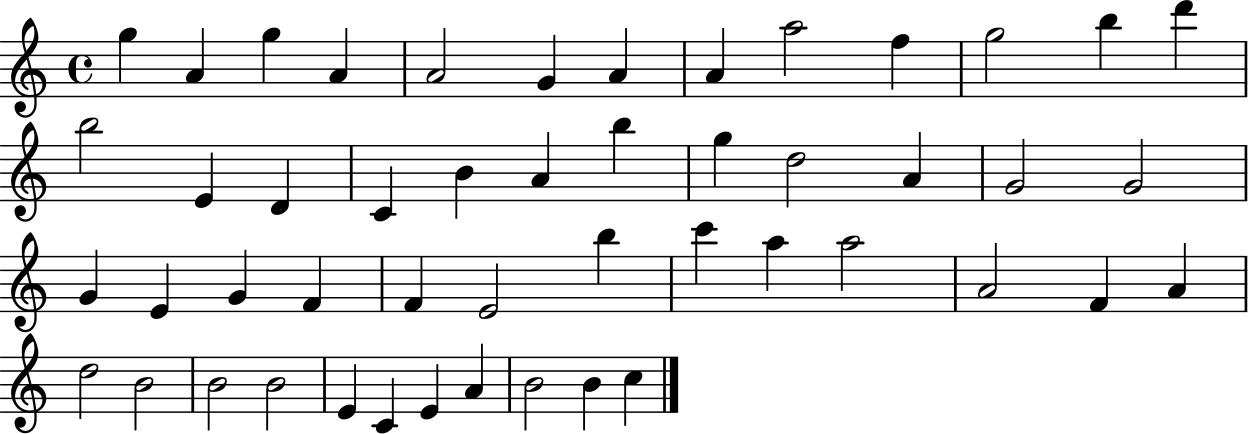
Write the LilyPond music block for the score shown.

{
  \clef treble
  \time 4/4
  \defaultTimeSignature
  \key c \major
  g''4 a'4 g''4 a'4 | a'2 g'4 a'4 | a'4 a''2 f''4 | g''2 b''4 d'''4 | \break b''2 e'4 d'4 | c'4 b'4 a'4 b''4 | g''4 d''2 a'4 | g'2 g'2 | \break g'4 e'4 g'4 f'4 | f'4 e'2 b''4 | c'''4 a''4 a''2 | a'2 f'4 a'4 | \break d''2 b'2 | b'2 b'2 | e'4 c'4 e'4 a'4 | b'2 b'4 c''4 | \break \bar "|."
}